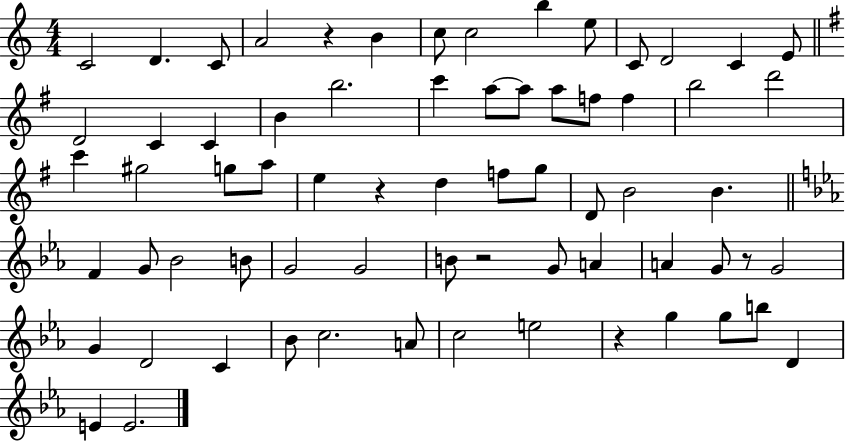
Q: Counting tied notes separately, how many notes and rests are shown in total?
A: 68